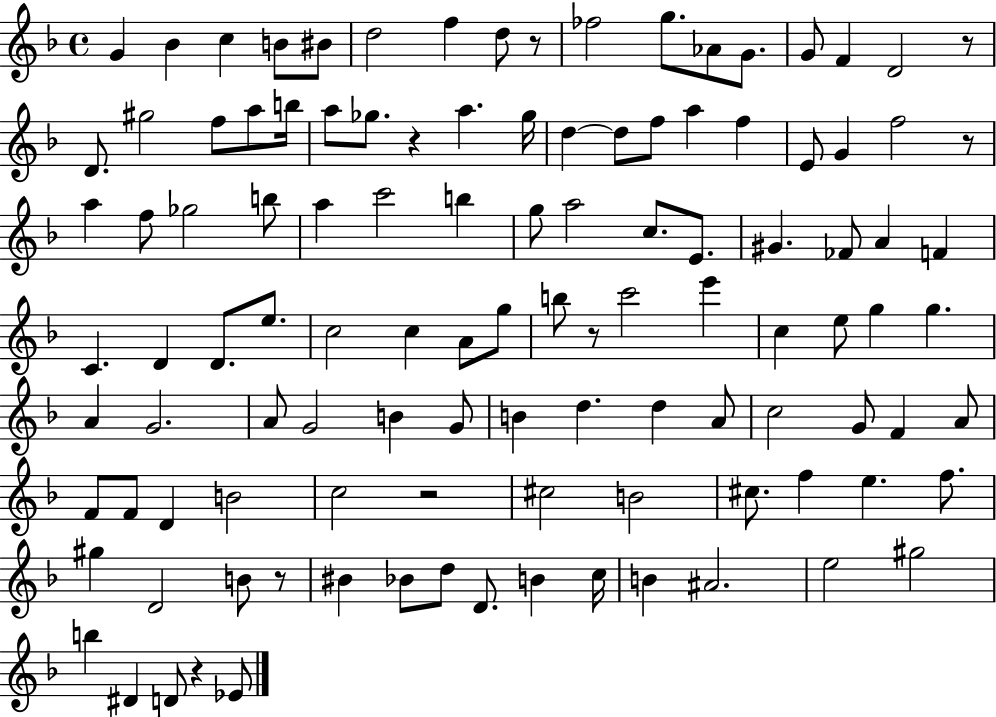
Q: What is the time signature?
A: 4/4